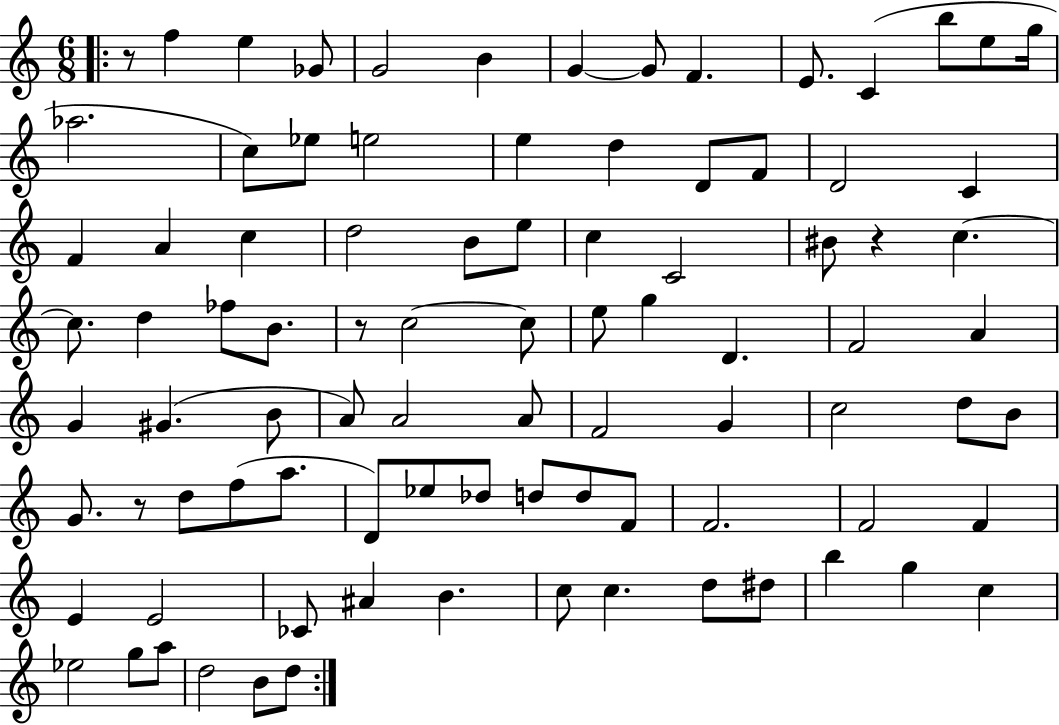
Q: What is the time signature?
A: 6/8